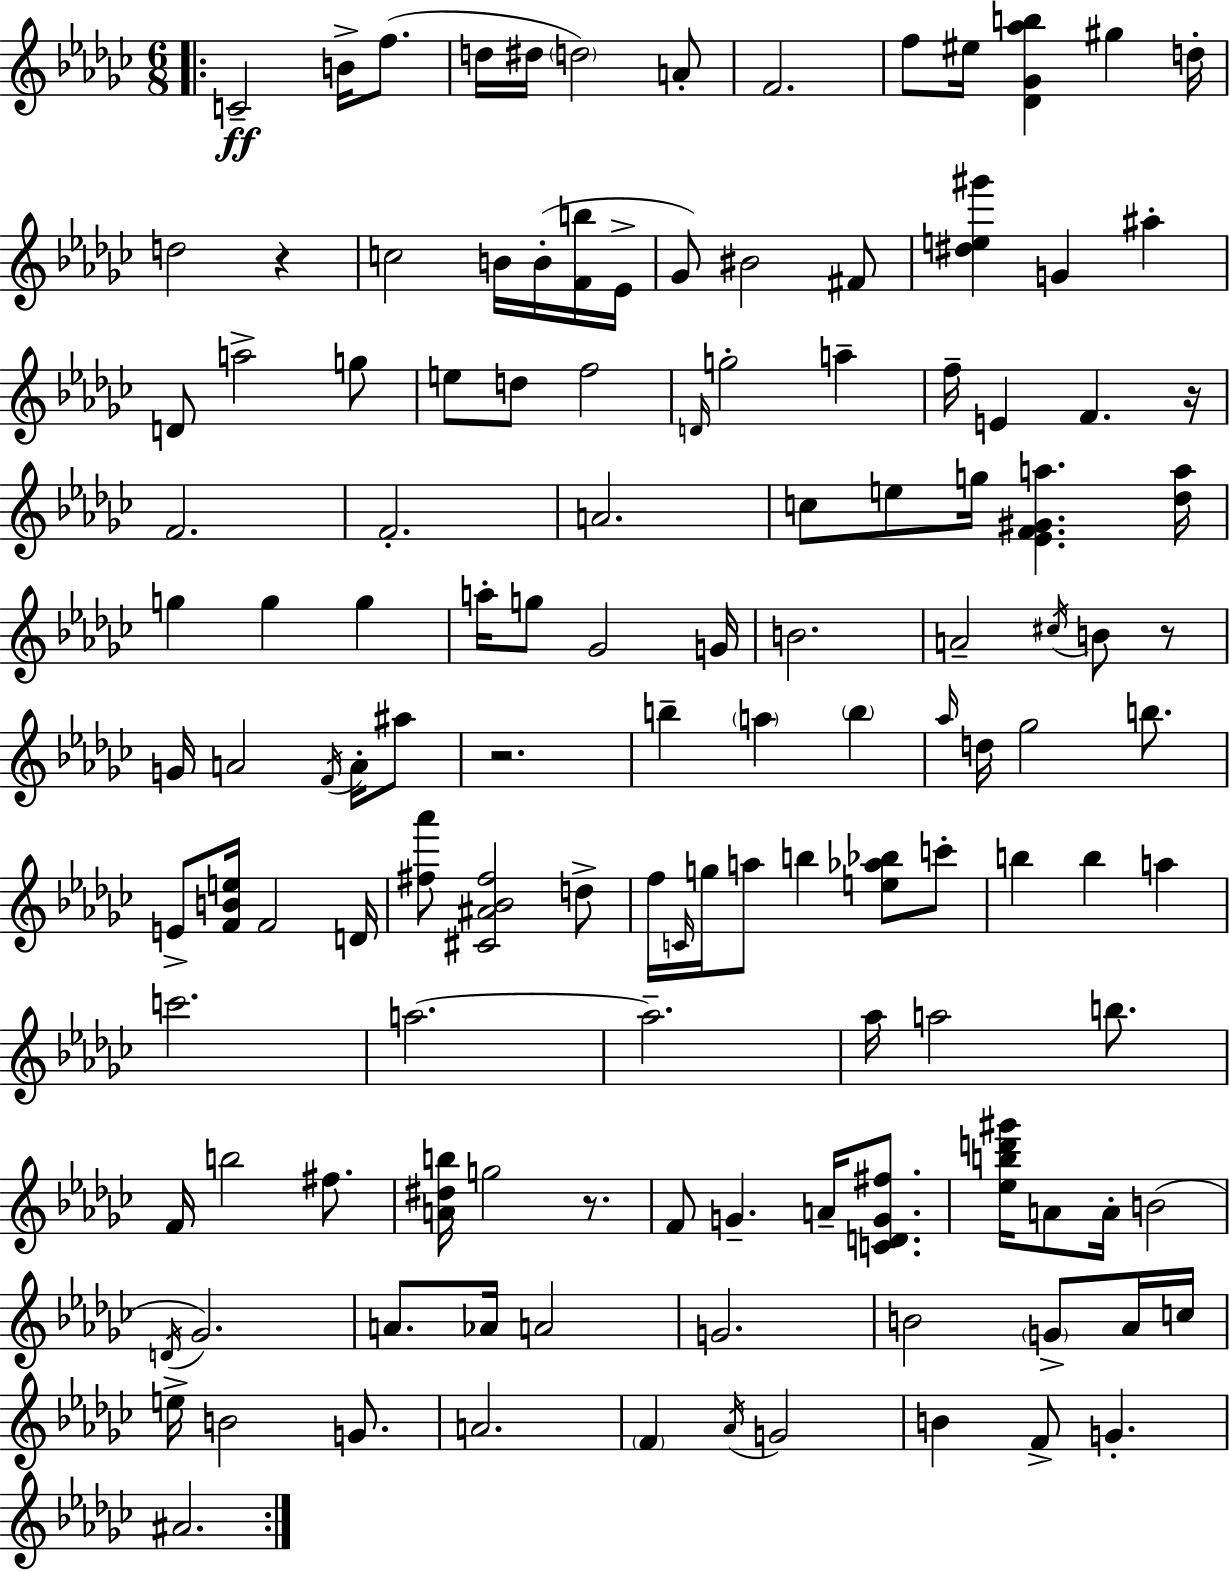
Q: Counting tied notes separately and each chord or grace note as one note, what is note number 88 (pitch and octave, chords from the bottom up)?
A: A5